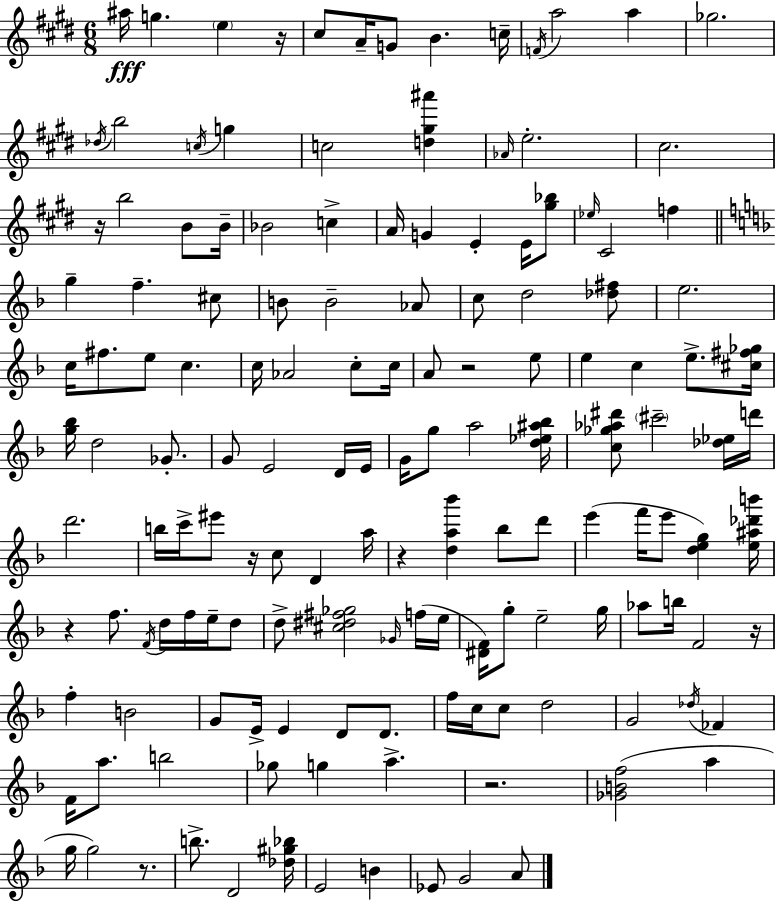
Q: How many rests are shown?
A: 9